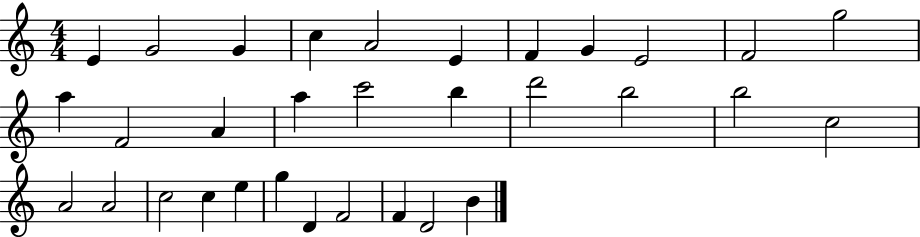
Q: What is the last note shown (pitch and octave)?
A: B4